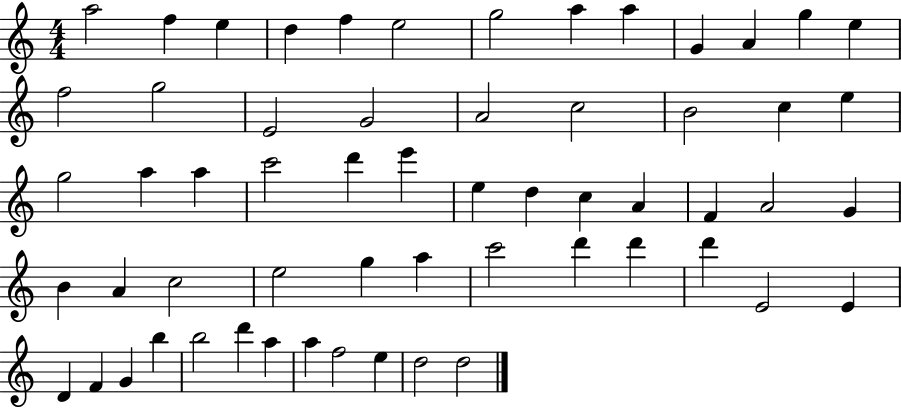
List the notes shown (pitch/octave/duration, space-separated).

A5/h F5/q E5/q D5/q F5/q E5/h G5/h A5/q A5/q G4/q A4/q G5/q E5/q F5/h G5/h E4/h G4/h A4/h C5/h B4/h C5/q E5/q G5/h A5/q A5/q C6/h D6/q E6/q E5/q D5/q C5/q A4/q F4/q A4/h G4/q B4/q A4/q C5/h E5/h G5/q A5/q C6/h D6/q D6/q D6/q E4/h E4/q D4/q F4/q G4/q B5/q B5/h D6/q A5/q A5/q F5/h E5/q D5/h D5/h